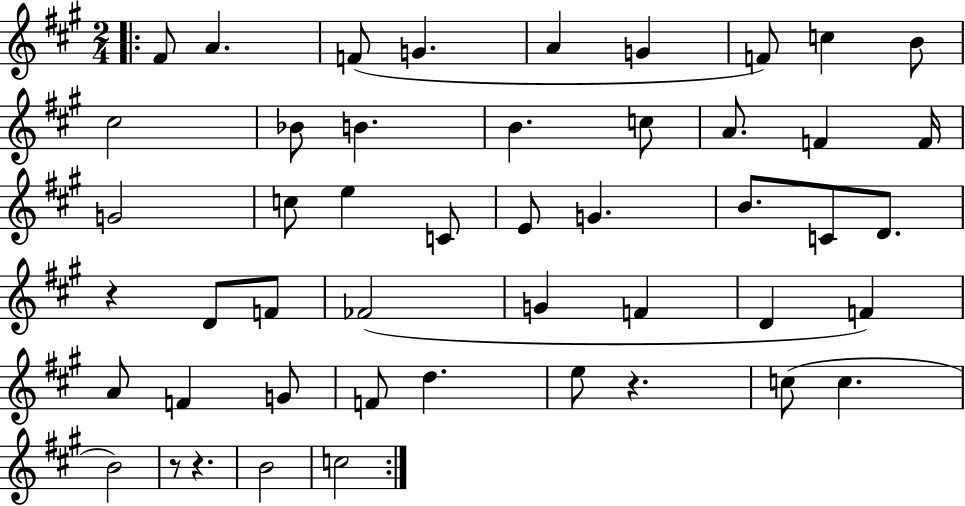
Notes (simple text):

F#4/e A4/q. F4/e G4/q. A4/q G4/q F4/e C5/q B4/e C#5/h Bb4/e B4/q. B4/q. C5/e A4/e. F4/q F4/s G4/h C5/e E5/q C4/e E4/e G4/q. B4/e. C4/e D4/e. R/q D4/e F4/e Fb4/h G4/q F4/q D4/q F4/q A4/e F4/q G4/e F4/e D5/q. E5/e R/q. C5/e C5/q. B4/h R/e R/q. B4/h C5/h